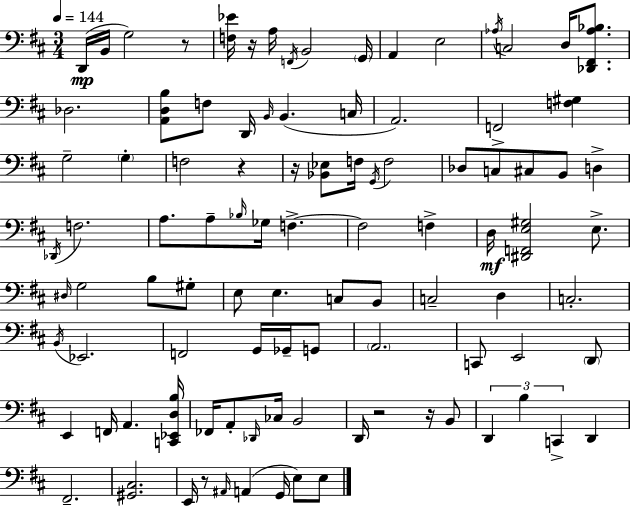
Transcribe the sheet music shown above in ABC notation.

X:1
T:
M:3/4
L:1/8
Q:1/4=144
K:D clef=bass
(!mp!D,,/2 B,,/2 G,4) z | [=F,_E]/2 z/2 A,/2 {/=F,,/2} B,,4 G,,/2 | A,,2 E,4 | {/_A,/2} =C,4 D,/2 [_D,,F,,_A,_B,]3/2 |
_D,6 | [A,,D,B,] =F, D,,/2 {B,,/2} (B,,3 =C,/2 | A,,6) | !accent!=F,,4 [=F,^G,]2 |
!tenuto!G,4 .G,2 | =F,4 z2 | z/2 [_B,,_E,] =F,/2 {/G,,/2} =F,4 | _D, =C, ^C, B,, !accent!=D,2 |
{/_D,,/2} =F,6 | A,3/2 !tenuto!A, {_B,/2} _G,/2 !accent!=F,3- | =F,4 !accent!=F,2 | !mf!D,/2 [^D,,=F,,E,^G,]4 !accent!E,3/2 |
{^D,/2} G,4 B, .^G, | E, E,3 =C, B,, | !tenuto!=C,4 D,2 | .=C,6 |
{/B,,/2} _E,,6 | =F,,4 G,,/2 !tenuto!_G,,/2 =G,, | A,,6 | =C,, E,,4 D,, |
E,,2 =F,,/2 A,,3 [=C,,_E,,D,B,]/2 | _F,,/2 .A,, {_D,,/2} _C,/2 B,,4 | D,,/2 z4 z/2 B,, | (3D,,2 B,2 !accent!=C,,2 D,,2 |
!tenuto!F,,6 | [^G,,C,]6 | E,,/2 z {^A,,/2} (=A,,2 G,,/2 E,) E, |]